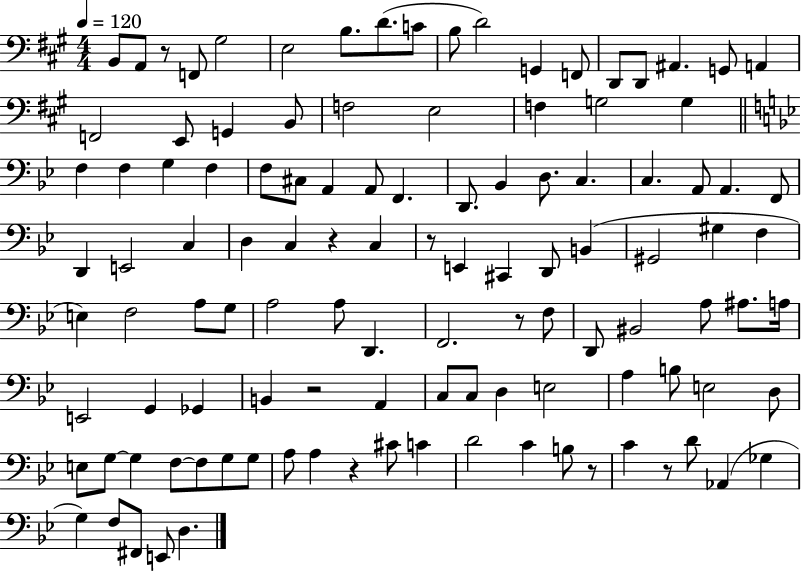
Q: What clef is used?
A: bass